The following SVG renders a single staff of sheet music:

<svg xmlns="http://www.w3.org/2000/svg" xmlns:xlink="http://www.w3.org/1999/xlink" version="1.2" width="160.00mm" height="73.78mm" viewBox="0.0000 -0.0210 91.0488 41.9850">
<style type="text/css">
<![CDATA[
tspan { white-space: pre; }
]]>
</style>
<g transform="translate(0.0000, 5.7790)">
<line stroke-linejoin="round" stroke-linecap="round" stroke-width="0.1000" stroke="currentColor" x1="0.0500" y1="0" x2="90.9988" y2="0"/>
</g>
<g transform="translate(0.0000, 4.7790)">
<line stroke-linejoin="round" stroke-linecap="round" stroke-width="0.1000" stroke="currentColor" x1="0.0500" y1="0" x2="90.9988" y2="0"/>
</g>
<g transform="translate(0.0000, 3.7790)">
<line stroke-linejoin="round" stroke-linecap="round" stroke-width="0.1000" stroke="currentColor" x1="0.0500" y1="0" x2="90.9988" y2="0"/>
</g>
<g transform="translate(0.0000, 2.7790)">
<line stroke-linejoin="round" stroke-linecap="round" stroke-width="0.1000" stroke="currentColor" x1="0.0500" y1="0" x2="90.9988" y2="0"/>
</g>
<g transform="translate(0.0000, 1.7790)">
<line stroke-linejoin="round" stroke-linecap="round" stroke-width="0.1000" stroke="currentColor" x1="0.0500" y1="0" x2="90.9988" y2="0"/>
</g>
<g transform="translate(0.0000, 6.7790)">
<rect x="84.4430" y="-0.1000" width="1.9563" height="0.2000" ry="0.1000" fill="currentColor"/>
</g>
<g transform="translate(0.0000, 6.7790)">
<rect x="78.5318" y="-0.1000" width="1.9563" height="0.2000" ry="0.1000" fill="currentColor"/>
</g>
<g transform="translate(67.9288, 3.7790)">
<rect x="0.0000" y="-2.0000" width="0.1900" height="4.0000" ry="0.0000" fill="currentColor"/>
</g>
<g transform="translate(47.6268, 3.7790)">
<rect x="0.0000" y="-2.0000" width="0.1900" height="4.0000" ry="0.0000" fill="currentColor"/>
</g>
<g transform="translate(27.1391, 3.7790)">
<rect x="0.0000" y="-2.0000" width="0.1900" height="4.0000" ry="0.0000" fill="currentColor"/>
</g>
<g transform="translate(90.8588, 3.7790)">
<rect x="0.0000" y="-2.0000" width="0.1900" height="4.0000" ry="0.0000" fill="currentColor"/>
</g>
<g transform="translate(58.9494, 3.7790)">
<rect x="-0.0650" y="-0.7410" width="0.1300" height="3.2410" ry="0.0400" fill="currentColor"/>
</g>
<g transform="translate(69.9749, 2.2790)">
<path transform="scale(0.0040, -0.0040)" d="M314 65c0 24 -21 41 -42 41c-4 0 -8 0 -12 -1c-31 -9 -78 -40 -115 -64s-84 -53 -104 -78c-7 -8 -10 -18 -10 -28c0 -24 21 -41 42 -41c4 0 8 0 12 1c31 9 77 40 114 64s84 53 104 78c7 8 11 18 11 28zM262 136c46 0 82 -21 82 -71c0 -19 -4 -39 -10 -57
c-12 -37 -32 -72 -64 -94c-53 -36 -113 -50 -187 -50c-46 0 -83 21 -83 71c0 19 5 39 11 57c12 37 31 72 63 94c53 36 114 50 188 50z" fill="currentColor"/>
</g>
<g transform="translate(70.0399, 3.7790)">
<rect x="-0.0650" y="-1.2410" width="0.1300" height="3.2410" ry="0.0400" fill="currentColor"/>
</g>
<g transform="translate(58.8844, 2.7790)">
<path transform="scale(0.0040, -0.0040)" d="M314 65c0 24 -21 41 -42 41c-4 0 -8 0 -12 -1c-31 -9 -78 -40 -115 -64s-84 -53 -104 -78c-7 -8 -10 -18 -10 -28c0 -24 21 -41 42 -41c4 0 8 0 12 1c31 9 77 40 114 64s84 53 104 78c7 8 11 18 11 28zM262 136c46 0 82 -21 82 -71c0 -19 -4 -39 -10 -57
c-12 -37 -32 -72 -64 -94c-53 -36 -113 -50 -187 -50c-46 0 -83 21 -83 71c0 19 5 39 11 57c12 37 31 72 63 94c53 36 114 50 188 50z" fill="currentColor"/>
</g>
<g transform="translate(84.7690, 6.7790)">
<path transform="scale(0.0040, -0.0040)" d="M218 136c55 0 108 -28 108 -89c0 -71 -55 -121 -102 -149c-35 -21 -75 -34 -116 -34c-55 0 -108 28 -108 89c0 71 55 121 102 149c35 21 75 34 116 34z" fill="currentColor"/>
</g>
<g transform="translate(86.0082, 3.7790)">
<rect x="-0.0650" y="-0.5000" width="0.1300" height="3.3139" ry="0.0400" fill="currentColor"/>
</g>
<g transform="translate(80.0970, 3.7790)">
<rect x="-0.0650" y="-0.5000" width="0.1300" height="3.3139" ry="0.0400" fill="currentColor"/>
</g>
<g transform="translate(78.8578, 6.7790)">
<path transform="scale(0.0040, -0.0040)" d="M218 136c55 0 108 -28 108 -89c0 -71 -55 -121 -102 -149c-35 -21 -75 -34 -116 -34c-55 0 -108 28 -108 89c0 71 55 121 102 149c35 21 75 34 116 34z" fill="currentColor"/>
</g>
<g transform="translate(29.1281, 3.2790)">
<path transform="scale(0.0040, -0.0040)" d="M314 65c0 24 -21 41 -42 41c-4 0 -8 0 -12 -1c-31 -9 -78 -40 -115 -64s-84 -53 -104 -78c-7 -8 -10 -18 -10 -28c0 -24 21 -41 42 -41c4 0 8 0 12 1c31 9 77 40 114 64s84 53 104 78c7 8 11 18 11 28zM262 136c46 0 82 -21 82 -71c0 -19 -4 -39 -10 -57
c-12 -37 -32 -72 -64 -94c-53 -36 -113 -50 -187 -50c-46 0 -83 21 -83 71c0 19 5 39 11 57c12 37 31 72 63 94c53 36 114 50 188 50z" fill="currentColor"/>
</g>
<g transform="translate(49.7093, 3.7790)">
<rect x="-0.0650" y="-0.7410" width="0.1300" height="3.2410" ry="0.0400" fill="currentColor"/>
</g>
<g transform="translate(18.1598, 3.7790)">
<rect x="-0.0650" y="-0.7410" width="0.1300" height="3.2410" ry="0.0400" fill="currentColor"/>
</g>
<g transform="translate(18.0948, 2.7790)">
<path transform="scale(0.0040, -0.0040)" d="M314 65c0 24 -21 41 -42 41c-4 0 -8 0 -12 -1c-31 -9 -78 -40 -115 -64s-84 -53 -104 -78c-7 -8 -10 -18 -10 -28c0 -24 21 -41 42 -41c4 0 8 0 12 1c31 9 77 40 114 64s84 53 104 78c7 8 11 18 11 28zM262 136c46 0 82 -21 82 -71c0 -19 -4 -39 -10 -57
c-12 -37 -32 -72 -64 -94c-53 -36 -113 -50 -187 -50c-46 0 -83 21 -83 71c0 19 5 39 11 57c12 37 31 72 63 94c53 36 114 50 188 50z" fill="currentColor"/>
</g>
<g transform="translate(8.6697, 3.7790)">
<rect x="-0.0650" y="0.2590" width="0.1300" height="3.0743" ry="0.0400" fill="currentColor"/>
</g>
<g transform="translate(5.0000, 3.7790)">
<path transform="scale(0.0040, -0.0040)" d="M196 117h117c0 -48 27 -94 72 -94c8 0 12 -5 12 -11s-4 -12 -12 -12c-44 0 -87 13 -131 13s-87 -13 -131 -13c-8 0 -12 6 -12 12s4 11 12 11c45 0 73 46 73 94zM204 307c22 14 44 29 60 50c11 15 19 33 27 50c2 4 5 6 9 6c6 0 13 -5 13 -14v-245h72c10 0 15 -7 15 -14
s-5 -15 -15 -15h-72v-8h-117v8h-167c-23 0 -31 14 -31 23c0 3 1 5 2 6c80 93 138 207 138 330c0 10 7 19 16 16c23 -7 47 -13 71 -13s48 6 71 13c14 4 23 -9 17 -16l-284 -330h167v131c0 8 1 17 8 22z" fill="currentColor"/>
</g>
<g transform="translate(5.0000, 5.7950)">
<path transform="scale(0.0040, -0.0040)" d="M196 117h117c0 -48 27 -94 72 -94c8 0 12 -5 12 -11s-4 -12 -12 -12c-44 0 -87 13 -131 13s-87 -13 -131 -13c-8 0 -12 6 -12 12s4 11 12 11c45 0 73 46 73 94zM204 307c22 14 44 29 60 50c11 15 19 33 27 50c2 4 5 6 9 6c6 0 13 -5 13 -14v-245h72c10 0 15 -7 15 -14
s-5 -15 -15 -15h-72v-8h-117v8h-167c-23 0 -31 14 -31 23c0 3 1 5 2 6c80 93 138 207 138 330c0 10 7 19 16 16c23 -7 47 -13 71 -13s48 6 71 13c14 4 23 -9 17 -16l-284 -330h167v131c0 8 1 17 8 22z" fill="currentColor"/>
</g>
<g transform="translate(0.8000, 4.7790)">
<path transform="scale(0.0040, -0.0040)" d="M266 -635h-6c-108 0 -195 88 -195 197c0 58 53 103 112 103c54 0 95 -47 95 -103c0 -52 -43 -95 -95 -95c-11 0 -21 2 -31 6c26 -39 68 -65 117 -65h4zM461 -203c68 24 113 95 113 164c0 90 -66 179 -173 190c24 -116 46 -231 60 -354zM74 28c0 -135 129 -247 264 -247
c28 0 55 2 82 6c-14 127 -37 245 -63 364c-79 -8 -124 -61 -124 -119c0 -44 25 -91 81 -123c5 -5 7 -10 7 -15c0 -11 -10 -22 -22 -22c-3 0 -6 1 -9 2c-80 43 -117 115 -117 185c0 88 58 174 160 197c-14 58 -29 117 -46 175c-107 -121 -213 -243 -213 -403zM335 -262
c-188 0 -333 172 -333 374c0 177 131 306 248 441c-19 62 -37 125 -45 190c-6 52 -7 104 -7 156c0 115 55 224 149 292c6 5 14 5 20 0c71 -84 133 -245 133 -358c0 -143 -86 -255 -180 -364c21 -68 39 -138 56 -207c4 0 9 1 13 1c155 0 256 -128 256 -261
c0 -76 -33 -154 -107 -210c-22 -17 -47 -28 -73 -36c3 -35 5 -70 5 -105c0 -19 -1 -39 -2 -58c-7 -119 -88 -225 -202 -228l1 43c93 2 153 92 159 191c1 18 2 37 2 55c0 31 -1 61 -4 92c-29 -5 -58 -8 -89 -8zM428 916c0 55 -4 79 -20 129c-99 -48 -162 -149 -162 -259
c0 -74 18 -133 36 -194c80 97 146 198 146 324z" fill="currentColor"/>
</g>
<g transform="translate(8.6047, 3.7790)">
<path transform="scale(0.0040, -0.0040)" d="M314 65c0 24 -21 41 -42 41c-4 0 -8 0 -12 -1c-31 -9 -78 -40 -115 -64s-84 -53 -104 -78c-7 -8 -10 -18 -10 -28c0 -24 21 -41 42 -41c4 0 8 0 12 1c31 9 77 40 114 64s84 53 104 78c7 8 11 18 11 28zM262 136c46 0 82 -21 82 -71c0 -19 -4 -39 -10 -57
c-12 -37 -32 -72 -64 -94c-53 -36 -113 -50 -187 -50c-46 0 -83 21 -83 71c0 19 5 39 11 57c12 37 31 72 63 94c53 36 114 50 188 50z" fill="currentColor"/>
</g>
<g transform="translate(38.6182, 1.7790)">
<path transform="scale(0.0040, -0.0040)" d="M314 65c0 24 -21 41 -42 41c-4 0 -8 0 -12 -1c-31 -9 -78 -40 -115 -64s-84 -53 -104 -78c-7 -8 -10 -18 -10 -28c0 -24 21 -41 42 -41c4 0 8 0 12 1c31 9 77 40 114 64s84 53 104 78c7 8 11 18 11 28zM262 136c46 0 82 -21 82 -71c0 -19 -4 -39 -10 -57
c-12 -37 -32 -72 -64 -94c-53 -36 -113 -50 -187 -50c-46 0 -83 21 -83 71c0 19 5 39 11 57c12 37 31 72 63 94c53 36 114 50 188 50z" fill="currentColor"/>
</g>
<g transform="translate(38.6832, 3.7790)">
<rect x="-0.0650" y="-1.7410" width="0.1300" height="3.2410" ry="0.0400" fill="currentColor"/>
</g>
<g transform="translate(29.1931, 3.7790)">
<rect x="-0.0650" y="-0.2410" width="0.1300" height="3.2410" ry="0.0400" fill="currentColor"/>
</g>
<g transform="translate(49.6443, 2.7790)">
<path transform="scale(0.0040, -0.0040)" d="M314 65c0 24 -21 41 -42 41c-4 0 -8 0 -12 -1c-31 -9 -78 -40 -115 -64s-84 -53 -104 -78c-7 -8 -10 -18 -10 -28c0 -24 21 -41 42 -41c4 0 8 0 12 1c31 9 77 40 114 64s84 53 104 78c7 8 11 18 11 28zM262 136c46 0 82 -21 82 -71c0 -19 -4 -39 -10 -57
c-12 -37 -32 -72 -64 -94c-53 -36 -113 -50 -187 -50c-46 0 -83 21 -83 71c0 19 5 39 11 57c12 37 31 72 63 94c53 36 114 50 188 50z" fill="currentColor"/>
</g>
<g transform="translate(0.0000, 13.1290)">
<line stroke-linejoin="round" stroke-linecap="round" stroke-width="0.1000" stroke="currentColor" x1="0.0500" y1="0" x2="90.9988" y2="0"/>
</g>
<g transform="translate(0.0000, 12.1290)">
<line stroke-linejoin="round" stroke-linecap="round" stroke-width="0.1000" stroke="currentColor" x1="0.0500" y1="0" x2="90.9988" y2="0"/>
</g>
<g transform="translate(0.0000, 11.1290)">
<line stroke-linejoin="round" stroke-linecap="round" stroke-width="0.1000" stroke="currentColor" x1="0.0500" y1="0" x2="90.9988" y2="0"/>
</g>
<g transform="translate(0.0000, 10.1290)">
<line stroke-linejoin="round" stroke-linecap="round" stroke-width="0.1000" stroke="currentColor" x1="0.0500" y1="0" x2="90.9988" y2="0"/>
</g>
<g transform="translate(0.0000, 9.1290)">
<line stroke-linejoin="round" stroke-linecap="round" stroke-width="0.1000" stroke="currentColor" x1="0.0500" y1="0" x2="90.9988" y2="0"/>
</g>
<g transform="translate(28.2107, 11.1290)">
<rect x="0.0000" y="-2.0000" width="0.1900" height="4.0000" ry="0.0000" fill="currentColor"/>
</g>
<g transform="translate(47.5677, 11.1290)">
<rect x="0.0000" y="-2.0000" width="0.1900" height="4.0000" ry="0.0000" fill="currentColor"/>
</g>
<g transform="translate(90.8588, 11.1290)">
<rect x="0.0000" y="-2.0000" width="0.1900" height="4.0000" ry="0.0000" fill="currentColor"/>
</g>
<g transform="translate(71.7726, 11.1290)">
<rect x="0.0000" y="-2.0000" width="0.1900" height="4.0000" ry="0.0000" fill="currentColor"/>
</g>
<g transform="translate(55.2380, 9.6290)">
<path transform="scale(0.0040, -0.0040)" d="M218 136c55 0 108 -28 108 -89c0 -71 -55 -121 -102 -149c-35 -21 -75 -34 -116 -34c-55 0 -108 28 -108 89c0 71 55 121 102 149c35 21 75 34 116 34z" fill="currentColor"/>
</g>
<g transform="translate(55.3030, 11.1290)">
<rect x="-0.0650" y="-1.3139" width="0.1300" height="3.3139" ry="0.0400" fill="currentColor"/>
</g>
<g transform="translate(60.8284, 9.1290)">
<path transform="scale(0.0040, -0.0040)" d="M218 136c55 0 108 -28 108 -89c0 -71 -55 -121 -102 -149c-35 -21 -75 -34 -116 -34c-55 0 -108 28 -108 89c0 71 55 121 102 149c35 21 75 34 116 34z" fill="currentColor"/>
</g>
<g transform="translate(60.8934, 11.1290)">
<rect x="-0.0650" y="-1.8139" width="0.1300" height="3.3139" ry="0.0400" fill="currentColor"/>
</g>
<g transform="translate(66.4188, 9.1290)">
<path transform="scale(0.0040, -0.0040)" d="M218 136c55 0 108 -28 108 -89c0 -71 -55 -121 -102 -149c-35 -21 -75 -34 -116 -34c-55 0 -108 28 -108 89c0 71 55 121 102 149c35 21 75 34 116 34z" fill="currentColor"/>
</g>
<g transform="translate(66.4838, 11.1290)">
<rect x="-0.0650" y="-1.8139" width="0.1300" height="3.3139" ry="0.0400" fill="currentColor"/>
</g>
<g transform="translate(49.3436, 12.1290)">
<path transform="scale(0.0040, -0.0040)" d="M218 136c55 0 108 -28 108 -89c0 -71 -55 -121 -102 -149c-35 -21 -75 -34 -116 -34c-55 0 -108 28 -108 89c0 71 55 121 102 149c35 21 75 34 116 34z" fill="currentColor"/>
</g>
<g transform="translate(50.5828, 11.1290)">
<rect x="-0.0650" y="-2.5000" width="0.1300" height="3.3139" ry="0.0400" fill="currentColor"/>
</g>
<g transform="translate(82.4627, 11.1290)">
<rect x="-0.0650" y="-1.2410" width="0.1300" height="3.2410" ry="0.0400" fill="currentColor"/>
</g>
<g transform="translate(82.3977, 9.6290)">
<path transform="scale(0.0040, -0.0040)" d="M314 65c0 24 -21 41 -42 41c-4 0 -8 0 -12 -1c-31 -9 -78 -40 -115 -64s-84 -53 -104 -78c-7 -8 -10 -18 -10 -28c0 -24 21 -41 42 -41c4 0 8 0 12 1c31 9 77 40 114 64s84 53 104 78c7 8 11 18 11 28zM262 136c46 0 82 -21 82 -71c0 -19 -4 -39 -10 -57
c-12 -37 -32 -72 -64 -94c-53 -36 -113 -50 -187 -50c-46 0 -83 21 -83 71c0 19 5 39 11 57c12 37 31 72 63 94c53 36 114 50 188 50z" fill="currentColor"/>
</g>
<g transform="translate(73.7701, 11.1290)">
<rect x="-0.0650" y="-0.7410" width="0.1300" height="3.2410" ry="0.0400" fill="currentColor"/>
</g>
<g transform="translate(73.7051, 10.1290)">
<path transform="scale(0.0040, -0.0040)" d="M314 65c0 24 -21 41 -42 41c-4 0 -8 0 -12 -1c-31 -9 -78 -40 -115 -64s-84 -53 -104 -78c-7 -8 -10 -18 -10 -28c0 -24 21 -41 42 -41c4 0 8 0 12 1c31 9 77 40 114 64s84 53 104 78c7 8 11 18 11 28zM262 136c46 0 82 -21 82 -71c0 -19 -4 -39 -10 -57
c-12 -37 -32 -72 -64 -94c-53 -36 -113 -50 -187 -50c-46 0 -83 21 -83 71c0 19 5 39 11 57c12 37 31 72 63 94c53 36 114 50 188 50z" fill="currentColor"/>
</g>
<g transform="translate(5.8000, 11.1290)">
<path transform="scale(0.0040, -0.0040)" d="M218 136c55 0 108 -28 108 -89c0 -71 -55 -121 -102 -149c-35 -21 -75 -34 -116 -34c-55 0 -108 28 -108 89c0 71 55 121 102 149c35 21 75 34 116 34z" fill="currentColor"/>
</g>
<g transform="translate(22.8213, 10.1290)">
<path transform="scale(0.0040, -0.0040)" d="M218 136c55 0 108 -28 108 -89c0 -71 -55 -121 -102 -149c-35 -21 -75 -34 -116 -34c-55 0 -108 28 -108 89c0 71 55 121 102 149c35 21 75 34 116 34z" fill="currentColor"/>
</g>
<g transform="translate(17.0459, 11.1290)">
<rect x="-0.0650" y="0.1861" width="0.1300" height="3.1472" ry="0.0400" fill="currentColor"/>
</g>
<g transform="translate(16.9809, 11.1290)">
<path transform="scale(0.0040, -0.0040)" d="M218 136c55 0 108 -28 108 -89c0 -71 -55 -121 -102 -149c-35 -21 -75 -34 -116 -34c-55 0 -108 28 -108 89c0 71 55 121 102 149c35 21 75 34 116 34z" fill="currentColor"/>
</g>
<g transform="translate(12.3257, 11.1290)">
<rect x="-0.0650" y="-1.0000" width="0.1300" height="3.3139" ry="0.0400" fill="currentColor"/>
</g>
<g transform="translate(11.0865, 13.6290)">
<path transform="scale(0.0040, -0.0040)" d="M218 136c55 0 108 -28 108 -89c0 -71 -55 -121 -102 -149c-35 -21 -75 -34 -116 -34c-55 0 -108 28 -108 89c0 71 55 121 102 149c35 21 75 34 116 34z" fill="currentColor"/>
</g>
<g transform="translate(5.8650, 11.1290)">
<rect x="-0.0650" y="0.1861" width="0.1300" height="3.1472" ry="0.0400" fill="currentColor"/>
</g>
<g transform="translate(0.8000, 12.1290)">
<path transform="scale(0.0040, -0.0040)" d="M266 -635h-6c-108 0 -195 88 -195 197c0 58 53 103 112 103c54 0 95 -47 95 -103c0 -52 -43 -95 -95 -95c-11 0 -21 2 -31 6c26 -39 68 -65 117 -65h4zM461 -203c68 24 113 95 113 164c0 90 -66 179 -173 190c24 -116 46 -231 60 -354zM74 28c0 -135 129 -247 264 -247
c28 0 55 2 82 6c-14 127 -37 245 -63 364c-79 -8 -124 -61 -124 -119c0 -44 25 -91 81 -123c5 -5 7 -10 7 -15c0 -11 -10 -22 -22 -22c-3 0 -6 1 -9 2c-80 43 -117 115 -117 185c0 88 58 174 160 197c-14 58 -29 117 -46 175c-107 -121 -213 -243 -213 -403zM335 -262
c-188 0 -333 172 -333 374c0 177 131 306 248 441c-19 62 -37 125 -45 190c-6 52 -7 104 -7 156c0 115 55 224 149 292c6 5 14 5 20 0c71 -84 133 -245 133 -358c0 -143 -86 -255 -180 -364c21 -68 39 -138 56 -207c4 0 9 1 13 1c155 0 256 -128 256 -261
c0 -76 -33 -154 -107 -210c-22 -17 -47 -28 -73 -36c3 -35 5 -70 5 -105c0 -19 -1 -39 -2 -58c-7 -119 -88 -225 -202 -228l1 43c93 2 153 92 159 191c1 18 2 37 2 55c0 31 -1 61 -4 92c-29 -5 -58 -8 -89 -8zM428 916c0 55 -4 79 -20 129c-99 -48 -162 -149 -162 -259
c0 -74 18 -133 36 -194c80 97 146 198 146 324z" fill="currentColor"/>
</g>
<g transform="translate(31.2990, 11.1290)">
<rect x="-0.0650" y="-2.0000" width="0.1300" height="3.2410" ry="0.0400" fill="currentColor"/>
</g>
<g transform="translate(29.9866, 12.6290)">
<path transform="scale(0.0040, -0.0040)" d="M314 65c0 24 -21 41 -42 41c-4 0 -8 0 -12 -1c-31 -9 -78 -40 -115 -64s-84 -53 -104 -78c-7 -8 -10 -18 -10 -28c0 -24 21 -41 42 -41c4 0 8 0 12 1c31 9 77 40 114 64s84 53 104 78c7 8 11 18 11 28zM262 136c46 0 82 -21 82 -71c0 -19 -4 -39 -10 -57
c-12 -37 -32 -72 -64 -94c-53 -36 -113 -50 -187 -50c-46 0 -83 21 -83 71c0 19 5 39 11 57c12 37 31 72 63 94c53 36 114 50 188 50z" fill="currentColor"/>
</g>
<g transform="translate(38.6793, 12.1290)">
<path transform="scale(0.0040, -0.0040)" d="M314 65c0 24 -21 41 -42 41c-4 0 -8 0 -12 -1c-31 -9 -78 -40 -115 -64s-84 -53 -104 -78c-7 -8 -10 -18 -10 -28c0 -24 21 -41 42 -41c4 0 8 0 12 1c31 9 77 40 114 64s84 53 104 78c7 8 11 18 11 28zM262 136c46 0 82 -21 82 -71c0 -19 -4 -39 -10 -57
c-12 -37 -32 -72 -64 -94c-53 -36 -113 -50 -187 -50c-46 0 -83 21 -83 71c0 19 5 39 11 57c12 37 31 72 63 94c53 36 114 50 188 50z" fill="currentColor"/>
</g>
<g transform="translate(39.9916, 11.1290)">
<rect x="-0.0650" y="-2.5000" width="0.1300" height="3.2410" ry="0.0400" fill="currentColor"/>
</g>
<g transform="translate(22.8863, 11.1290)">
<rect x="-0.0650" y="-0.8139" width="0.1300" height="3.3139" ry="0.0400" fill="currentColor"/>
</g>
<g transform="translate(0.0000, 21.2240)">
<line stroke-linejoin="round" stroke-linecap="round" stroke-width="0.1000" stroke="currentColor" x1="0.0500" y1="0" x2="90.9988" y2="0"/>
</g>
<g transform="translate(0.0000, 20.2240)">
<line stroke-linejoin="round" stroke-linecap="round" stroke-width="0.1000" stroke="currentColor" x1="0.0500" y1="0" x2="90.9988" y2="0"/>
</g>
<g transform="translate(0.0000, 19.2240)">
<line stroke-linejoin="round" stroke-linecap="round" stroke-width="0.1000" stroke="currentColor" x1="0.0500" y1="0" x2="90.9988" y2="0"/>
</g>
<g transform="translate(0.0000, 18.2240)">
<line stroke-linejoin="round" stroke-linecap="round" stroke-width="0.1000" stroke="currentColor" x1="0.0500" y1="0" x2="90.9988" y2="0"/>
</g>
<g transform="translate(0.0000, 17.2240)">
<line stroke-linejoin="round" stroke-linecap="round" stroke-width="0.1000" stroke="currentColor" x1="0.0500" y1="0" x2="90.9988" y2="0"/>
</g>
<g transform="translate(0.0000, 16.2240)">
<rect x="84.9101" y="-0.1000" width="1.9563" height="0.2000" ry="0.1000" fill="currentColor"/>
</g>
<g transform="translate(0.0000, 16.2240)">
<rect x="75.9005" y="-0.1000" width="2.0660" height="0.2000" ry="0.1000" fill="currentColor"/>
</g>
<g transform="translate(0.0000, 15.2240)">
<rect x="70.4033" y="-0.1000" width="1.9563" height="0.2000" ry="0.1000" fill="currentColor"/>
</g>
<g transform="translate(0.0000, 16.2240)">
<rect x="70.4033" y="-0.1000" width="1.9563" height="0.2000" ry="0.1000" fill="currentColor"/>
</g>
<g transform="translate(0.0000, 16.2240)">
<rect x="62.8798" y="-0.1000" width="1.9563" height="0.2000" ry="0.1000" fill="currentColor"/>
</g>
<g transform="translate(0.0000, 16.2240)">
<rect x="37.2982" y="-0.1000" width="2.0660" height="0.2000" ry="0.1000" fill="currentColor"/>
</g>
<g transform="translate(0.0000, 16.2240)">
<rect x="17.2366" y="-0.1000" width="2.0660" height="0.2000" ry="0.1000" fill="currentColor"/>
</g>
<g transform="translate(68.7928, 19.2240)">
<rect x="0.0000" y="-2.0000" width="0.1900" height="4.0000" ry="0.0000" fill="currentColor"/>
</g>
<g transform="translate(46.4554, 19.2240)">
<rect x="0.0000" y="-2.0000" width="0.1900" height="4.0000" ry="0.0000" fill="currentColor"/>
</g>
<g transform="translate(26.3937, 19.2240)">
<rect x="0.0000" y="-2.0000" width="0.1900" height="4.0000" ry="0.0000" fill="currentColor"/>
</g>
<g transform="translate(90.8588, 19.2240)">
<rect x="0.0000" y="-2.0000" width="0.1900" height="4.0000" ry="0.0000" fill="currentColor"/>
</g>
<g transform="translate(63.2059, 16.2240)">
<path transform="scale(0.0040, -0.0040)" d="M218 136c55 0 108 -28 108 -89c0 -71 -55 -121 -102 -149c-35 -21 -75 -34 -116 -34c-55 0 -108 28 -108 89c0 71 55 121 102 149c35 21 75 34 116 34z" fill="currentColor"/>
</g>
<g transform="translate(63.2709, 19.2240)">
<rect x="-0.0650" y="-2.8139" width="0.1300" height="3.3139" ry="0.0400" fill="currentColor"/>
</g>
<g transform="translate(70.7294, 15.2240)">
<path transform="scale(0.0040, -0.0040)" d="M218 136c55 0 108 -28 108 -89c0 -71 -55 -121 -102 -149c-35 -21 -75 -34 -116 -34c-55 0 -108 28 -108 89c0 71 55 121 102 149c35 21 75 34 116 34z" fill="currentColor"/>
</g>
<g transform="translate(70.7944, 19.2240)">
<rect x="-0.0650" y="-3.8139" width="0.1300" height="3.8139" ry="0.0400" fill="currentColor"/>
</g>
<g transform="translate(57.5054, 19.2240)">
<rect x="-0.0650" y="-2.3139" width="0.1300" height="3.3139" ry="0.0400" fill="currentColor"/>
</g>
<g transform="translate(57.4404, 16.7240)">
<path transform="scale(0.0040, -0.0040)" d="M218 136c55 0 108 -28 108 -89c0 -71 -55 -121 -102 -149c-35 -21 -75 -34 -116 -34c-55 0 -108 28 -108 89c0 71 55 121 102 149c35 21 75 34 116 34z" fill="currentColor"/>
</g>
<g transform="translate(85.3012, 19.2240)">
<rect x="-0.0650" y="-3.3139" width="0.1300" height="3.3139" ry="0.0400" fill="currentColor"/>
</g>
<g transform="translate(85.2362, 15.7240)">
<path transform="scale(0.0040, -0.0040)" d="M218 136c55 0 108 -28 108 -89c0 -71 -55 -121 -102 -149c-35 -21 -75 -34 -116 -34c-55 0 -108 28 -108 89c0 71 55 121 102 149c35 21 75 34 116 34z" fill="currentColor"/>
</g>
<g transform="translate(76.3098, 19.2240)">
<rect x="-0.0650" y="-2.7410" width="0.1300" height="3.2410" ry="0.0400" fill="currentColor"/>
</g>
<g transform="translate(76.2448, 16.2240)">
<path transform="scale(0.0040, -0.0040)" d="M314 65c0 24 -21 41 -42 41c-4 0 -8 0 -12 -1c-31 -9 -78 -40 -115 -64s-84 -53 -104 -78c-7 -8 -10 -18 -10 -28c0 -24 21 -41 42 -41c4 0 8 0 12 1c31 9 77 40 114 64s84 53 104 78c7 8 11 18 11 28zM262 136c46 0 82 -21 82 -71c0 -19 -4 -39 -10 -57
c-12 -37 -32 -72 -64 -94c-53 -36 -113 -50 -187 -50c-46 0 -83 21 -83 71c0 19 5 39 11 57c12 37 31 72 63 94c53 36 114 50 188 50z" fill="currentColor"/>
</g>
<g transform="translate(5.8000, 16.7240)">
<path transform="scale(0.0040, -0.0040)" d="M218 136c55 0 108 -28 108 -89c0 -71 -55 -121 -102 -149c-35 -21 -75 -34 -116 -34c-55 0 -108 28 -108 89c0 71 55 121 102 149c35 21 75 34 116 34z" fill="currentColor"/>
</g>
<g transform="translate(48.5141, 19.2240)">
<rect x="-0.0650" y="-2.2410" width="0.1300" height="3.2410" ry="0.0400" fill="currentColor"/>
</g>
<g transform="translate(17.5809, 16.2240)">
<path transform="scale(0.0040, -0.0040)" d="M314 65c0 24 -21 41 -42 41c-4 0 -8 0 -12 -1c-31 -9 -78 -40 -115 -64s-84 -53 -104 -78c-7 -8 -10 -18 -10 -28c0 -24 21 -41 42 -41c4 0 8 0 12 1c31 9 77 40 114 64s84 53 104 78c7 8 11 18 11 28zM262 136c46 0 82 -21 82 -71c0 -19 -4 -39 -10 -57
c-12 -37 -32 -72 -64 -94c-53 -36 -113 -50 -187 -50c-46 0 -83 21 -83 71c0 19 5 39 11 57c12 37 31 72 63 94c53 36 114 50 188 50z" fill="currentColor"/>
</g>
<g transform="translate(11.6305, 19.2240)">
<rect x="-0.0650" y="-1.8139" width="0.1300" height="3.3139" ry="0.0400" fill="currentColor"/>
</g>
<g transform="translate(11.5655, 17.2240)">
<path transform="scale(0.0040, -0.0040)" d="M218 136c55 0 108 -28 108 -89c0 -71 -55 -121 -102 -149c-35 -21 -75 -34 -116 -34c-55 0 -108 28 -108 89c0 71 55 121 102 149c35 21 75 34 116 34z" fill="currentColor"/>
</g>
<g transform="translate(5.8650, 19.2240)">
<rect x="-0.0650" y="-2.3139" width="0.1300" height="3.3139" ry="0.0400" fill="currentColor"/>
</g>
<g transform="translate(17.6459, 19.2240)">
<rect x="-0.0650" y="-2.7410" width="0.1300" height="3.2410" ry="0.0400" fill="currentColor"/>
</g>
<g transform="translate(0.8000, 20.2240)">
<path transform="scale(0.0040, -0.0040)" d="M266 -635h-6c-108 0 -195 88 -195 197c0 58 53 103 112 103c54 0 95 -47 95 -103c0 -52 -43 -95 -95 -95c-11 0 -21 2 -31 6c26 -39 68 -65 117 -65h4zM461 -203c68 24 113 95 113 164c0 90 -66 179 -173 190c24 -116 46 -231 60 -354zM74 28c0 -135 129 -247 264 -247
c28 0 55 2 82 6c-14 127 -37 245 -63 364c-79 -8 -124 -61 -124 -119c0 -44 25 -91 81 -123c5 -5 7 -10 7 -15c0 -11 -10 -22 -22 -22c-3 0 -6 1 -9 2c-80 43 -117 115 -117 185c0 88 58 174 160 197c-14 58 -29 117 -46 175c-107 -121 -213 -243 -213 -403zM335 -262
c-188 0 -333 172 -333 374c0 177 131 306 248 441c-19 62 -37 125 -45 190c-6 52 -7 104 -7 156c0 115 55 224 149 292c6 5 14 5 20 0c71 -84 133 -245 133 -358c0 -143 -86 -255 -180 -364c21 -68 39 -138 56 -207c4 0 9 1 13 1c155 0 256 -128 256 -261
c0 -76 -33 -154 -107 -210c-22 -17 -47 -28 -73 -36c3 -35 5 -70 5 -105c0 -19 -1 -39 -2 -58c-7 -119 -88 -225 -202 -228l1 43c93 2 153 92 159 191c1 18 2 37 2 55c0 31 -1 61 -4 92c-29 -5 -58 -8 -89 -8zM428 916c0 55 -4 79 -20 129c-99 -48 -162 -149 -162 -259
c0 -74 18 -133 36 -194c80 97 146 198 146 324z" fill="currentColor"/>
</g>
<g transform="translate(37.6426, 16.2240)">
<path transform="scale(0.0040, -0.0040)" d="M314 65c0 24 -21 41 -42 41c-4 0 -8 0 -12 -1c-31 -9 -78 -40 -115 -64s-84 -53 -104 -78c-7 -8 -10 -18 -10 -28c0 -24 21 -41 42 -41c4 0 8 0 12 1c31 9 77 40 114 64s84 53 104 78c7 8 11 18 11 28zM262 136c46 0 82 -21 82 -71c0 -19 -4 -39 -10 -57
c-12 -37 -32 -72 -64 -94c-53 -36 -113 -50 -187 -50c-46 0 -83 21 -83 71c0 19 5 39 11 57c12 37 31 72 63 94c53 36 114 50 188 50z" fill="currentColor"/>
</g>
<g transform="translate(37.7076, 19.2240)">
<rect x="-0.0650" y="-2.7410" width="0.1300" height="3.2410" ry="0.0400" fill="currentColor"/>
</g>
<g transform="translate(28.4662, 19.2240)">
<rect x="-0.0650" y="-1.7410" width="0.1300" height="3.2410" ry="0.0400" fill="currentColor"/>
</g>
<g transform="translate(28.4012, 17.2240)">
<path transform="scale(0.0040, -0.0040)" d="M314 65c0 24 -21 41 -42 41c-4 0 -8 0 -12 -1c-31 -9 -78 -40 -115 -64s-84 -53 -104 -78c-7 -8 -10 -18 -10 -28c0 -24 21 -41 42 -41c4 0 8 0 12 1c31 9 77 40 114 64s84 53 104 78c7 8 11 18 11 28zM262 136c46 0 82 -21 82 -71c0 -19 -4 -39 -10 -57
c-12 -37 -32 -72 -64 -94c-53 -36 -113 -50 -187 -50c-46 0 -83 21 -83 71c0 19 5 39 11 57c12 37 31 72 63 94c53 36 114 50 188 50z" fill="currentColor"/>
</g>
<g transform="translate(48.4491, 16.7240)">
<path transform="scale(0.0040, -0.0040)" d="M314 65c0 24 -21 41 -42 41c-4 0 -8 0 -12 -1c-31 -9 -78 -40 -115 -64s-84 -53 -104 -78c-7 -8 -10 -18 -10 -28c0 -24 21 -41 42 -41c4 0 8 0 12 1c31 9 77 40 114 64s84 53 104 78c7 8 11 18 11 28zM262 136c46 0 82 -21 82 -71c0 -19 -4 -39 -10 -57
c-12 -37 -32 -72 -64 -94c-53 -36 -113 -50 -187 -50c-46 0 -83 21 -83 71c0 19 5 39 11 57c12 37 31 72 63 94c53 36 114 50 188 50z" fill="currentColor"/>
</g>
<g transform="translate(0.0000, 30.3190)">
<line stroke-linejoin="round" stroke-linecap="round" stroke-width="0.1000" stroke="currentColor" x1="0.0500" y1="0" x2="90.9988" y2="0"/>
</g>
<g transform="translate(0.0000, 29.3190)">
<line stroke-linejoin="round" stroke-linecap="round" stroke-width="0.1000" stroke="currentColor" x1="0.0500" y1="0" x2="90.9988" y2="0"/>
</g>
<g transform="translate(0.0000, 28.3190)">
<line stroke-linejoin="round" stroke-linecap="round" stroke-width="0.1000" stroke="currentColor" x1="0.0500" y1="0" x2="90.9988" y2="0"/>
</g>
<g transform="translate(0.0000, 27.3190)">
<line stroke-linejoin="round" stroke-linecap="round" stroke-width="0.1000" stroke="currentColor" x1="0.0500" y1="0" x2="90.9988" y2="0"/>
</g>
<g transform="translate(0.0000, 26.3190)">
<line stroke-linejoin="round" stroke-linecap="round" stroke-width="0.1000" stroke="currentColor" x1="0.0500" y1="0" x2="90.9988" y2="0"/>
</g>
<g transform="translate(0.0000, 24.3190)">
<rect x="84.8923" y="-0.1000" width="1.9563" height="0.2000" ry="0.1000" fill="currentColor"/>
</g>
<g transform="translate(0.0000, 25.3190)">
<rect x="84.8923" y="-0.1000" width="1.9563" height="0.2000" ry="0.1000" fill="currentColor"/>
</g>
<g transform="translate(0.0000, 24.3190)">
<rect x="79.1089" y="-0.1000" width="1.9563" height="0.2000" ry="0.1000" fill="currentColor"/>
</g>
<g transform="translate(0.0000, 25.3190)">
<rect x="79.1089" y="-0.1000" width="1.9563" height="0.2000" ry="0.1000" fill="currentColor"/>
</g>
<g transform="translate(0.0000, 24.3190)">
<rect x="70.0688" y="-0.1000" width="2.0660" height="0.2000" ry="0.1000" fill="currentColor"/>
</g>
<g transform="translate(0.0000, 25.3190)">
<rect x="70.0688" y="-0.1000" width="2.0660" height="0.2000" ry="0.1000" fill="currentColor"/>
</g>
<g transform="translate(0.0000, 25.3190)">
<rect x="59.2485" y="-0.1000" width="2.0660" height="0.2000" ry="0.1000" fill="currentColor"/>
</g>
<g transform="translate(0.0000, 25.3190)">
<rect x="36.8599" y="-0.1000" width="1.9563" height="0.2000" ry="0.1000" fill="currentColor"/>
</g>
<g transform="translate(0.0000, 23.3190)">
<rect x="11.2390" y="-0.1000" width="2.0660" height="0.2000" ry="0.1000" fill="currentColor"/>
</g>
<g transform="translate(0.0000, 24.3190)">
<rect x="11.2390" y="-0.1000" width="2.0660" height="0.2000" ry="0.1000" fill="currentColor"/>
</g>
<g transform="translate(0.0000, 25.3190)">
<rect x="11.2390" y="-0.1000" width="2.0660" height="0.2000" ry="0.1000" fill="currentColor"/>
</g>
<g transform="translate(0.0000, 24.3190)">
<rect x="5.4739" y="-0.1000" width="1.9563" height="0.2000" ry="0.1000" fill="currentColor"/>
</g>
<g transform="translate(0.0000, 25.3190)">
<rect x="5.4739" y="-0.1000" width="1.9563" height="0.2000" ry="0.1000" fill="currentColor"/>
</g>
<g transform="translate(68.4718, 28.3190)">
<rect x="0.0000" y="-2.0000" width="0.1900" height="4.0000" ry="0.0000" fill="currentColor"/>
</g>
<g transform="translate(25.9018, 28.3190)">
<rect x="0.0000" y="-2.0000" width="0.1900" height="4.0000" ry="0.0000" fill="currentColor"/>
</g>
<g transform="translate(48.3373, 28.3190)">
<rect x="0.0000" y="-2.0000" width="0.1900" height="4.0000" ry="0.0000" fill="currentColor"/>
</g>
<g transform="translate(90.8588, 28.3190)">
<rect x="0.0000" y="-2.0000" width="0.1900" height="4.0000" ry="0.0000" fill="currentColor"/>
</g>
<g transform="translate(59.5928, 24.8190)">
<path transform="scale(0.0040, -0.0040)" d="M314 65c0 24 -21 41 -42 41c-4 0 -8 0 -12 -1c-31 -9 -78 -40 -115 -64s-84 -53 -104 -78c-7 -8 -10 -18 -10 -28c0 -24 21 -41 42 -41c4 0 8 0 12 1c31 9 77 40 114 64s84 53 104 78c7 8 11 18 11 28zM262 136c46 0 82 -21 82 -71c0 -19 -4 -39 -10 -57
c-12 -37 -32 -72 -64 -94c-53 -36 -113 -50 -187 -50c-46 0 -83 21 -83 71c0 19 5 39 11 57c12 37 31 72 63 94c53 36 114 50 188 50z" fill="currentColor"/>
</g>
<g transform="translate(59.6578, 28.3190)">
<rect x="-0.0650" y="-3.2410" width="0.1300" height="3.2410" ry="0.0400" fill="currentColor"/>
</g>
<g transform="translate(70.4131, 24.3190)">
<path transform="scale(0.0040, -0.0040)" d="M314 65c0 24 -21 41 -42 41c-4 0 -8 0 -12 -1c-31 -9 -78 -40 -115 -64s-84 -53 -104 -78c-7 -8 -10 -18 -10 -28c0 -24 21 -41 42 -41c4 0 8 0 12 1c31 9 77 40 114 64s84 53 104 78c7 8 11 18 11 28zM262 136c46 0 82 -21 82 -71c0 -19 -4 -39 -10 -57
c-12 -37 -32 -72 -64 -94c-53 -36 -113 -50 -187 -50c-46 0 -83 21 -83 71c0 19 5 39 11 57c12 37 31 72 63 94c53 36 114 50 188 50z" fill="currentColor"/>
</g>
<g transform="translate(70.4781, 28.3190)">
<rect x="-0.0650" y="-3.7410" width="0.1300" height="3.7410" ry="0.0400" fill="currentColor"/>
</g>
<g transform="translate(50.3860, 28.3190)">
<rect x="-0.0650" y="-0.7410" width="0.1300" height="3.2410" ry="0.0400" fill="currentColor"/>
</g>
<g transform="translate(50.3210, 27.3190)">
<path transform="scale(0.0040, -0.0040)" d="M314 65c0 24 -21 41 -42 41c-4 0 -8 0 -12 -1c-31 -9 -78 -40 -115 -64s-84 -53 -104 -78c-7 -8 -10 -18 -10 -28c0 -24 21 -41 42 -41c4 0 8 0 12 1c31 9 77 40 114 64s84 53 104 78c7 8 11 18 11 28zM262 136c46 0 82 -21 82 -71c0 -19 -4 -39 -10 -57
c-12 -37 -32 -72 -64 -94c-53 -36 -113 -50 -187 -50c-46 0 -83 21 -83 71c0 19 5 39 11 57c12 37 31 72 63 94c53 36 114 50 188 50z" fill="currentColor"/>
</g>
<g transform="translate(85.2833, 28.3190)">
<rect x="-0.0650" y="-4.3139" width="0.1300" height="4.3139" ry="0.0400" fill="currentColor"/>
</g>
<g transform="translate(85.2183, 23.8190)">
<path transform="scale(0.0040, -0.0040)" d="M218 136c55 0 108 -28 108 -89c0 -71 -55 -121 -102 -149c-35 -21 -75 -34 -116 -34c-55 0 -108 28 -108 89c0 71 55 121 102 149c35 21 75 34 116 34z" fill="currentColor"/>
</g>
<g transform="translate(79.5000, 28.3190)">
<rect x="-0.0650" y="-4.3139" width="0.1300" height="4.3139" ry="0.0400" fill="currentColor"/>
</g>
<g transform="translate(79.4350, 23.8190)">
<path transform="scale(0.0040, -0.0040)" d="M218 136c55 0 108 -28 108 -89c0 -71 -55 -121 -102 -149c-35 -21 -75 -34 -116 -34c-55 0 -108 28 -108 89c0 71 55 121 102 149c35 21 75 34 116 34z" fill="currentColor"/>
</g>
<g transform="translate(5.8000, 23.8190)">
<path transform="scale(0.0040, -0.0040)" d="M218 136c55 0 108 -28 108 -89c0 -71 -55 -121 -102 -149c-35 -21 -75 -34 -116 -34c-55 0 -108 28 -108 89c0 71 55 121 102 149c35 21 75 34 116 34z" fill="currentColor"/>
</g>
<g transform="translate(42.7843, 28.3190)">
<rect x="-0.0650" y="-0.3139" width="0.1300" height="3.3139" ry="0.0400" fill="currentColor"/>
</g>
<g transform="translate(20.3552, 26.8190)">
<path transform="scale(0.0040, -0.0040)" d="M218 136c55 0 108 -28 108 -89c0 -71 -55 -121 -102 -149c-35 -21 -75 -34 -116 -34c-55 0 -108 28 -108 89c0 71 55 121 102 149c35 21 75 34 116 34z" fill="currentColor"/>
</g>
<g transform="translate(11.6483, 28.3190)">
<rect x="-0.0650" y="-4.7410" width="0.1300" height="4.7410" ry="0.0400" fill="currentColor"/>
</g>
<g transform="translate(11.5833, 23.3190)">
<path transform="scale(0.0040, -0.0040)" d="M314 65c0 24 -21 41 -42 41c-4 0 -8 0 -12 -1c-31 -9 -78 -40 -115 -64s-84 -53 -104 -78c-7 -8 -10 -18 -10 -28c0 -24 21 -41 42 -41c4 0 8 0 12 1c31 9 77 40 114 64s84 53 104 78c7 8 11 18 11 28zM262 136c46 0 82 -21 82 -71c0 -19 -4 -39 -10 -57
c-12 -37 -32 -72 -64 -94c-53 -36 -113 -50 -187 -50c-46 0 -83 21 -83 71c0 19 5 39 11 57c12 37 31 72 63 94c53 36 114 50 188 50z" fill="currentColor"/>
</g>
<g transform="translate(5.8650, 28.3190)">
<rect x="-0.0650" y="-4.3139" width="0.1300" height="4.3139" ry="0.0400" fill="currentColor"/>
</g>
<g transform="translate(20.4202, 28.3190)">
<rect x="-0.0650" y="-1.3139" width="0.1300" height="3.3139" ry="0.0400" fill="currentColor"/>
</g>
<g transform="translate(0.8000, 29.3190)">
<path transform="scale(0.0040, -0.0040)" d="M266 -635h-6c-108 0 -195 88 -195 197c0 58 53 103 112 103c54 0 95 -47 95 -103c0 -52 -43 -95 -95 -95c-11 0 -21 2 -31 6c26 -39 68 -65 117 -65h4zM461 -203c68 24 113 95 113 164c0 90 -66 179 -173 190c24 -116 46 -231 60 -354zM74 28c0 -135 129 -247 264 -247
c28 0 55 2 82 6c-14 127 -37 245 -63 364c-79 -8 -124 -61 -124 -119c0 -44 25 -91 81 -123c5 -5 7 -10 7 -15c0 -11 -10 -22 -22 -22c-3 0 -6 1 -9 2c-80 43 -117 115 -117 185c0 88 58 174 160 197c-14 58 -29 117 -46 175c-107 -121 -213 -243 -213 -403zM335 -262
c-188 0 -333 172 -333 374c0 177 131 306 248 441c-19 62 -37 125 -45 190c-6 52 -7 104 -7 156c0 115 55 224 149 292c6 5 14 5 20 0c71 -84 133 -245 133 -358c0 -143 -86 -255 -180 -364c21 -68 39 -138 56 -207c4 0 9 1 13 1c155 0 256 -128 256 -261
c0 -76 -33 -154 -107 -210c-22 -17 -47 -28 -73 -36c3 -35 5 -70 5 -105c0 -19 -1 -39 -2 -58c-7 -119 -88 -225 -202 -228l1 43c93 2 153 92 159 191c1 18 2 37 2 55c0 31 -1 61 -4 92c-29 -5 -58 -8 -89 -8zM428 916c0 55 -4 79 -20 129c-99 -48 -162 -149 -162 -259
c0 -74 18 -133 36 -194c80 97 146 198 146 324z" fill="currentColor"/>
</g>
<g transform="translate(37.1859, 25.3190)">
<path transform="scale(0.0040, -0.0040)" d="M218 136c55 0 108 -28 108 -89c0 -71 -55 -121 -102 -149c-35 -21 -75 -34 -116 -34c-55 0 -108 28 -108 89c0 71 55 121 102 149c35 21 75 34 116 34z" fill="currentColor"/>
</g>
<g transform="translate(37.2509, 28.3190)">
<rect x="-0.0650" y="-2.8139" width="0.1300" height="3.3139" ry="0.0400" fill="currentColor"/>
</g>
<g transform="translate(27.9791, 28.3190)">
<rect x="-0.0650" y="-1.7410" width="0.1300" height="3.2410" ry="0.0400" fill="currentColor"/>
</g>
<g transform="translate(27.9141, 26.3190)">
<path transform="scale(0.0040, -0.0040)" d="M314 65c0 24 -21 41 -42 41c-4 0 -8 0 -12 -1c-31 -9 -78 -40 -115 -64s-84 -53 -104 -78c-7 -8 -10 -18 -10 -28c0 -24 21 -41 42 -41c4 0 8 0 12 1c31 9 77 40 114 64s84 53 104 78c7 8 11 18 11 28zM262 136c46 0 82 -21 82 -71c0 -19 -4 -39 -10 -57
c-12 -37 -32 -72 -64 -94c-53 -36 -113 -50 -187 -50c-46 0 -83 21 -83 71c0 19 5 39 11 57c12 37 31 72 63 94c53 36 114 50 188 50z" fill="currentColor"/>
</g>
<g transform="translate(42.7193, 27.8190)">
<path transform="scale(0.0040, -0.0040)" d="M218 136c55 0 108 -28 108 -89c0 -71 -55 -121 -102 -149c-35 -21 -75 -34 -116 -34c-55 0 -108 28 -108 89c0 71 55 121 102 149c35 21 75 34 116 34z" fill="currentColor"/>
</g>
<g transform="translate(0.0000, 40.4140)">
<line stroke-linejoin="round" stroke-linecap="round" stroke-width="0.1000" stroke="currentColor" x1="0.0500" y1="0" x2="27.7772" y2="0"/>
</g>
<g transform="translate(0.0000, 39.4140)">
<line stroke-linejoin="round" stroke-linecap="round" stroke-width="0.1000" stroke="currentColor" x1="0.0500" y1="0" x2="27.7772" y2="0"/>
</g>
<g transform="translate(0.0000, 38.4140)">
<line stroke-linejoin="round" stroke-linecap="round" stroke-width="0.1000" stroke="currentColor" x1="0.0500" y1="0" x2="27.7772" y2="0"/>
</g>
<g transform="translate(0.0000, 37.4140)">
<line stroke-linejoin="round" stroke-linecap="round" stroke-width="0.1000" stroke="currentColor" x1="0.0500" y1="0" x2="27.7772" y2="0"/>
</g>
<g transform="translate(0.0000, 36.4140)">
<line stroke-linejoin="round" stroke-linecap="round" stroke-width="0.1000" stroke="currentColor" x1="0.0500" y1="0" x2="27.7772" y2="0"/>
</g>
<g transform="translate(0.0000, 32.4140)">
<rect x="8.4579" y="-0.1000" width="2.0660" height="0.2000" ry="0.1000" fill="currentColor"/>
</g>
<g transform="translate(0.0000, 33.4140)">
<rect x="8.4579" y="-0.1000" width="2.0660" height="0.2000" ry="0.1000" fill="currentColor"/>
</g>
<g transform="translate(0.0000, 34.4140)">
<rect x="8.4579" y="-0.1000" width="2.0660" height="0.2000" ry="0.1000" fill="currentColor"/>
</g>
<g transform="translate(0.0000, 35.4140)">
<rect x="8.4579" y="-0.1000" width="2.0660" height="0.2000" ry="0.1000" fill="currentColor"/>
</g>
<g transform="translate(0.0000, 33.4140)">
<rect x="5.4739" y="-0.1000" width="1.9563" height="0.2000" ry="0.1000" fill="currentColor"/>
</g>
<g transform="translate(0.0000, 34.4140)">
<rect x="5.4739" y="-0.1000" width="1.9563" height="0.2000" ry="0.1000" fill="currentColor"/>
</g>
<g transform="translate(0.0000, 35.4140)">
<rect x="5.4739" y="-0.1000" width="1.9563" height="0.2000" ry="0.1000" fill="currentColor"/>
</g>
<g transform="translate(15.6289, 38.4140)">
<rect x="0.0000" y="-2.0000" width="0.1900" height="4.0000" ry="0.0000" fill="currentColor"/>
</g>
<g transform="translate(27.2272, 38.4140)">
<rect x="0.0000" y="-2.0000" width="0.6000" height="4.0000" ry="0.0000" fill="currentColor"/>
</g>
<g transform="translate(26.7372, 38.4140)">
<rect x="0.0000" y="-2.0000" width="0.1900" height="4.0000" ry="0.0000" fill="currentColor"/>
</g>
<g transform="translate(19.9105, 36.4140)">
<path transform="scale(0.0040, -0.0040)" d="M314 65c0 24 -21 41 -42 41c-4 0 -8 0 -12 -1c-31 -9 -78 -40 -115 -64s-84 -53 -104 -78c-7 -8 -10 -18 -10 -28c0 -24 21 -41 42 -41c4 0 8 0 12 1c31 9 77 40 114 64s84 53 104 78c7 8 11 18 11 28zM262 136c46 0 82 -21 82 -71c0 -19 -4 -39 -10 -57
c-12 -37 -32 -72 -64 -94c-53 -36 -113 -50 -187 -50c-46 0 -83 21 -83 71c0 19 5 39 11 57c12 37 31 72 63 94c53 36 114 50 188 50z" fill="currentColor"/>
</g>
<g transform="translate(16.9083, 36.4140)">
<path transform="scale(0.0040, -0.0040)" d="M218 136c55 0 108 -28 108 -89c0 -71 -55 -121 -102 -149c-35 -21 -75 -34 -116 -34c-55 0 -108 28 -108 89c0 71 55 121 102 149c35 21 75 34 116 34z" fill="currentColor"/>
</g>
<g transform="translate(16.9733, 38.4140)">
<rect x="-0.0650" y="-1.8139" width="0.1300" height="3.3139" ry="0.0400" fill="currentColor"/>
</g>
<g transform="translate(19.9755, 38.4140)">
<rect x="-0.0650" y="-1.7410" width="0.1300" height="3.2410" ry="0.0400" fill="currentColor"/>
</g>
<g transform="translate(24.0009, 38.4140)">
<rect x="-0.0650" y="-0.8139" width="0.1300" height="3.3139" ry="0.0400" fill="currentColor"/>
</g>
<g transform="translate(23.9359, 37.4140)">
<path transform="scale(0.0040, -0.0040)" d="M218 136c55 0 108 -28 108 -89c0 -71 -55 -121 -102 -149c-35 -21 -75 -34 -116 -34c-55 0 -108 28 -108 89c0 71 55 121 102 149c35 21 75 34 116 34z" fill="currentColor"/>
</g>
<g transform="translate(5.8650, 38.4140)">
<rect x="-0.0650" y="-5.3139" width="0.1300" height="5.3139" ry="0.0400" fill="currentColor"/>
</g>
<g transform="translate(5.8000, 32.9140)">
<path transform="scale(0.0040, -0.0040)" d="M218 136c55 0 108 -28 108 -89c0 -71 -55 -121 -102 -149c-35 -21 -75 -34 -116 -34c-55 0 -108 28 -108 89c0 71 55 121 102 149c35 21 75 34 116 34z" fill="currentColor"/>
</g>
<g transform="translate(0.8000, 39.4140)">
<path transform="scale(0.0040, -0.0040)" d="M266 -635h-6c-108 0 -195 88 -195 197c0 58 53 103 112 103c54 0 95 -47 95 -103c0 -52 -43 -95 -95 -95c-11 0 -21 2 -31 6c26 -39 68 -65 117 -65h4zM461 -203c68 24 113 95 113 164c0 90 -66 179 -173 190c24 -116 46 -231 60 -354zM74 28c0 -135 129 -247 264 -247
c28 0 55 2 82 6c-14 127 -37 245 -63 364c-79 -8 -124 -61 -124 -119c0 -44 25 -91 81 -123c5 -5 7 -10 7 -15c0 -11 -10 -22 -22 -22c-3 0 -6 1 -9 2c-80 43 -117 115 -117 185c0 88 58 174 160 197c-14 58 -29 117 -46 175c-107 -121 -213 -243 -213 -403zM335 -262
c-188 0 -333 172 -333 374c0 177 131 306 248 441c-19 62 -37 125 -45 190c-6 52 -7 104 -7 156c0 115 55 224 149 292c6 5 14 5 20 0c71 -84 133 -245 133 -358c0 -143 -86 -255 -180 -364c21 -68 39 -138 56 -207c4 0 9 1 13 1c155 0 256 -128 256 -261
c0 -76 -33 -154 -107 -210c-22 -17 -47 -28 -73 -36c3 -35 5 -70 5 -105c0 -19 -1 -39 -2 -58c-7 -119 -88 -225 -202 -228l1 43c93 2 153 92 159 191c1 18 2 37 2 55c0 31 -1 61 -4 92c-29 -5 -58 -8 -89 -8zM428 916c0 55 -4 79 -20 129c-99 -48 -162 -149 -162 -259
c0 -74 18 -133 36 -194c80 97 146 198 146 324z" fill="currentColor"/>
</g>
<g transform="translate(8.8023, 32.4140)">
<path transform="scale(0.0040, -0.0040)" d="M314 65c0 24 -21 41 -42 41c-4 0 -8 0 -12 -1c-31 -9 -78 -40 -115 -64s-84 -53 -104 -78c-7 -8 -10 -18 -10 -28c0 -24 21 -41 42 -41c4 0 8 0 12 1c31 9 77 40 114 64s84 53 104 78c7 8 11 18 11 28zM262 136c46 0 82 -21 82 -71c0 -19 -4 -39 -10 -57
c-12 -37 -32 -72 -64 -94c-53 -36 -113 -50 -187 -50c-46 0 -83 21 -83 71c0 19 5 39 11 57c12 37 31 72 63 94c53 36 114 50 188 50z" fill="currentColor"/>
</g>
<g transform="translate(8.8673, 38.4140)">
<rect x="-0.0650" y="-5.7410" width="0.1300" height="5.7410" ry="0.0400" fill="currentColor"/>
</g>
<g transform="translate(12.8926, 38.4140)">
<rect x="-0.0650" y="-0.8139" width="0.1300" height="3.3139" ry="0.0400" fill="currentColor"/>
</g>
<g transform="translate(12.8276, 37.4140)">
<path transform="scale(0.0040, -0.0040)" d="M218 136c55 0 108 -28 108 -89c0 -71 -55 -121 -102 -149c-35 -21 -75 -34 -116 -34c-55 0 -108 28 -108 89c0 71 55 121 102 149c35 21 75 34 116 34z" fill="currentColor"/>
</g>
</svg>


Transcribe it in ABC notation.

X:1
T:
M:4/4
L:1/8
K:C
B4 d4 | c4 f4 | d4 d4 | e4 C2 C2 |
B2 D2 B2 d2 | F4 G4 | G2 e2 f2 f2 | d4 e4 |
g2 f2 a4 | f4 a4 | g4 g2 a2 | c'2 a4 b2 |
d'2 e'4 e2 | f4 a2 c2 | d4 b4 | c'4 d'2 d'2 |
f'2 g'4 d2 | f2 f4 d2 |]